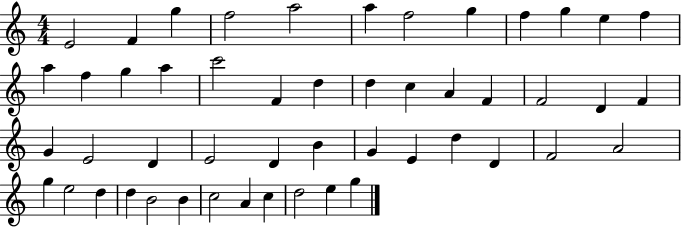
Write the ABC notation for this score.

X:1
T:
M:4/4
L:1/8
K:C
E4 F2 g2 | f4 a4 | a2 f4 g2 | f2 g2 e2 f2 |
a2 f2 g2 a2 | c'4 F2 d2 | d2 c2 A2 F2 | F4 D2 F2 |
G2 E4 D2 | E4 D2 B2 | G2 E2 d2 D2 | F4 A4 |
g2 e4 d2 | d2 B4 B2 | c4 A2 c2 | d4 e2 g2 |]